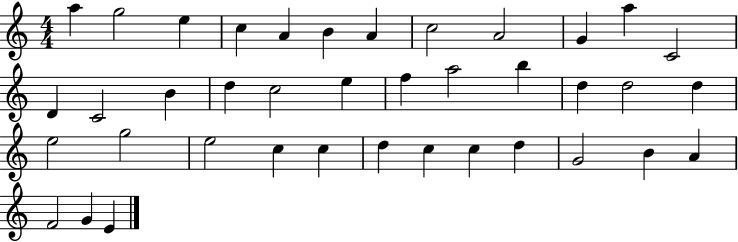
{
  \clef treble
  \numericTimeSignature
  \time 4/4
  \key c \major
  a''4 g''2 e''4 | c''4 a'4 b'4 a'4 | c''2 a'2 | g'4 a''4 c'2 | \break d'4 c'2 b'4 | d''4 c''2 e''4 | f''4 a''2 b''4 | d''4 d''2 d''4 | \break e''2 g''2 | e''2 c''4 c''4 | d''4 c''4 c''4 d''4 | g'2 b'4 a'4 | \break f'2 g'4 e'4 | \bar "|."
}